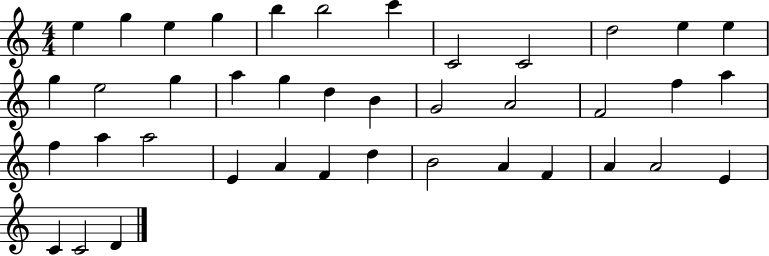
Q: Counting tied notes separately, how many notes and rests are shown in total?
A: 40